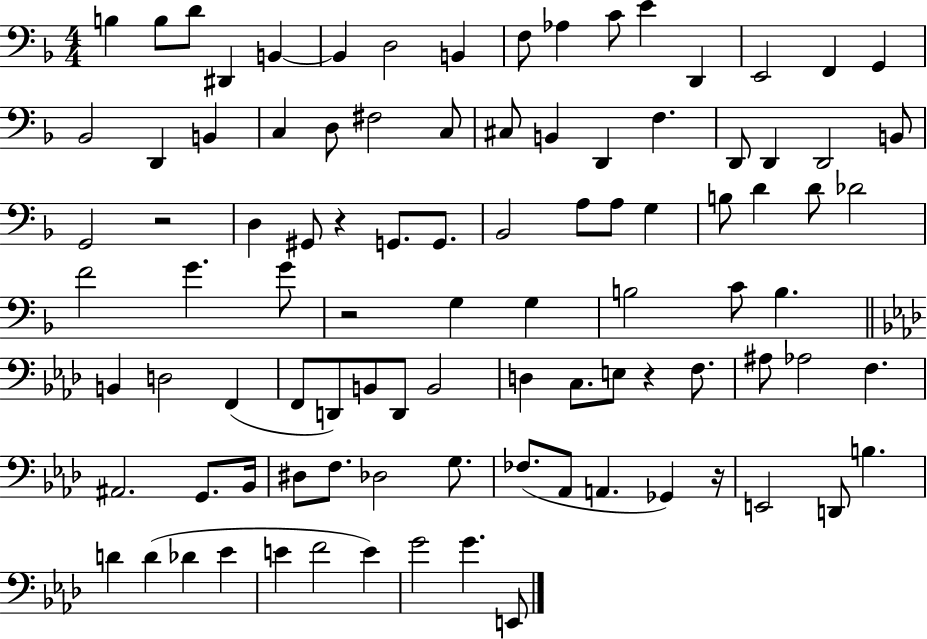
B3/q B3/e D4/e D#2/q B2/q B2/q D3/h B2/q F3/e Ab3/q C4/e E4/q D2/q E2/h F2/q G2/q Bb2/h D2/q B2/q C3/q D3/e F#3/h C3/e C#3/e B2/q D2/q F3/q. D2/e D2/q D2/h B2/e G2/h R/h D3/q G#2/e R/q G2/e. G2/e. Bb2/h A3/e A3/e G3/q B3/e D4/q D4/e Db4/h F4/h G4/q. G4/e R/h G3/q G3/q B3/h C4/e B3/q. B2/q D3/h F2/q F2/e D2/e B2/e D2/e B2/h D3/q C3/e. E3/e R/q F3/e. A#3/e Ab3/h F3/q. A#2/h. G2/e. Bb2/s D#3/e F3/e. Db3/h G3/e. Fb3/e. Ab2/e A2/q. Gb2/q R/s E2/h D2/e B3/q. D4/q D4/q Db4/q Eb4/q E4/q F4/h E4/q G4/h G4/q. E2/e